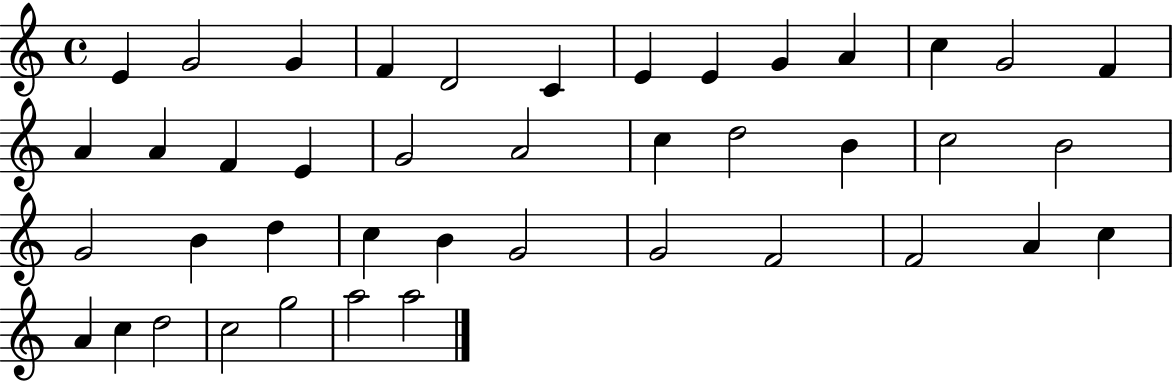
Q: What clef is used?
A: treble